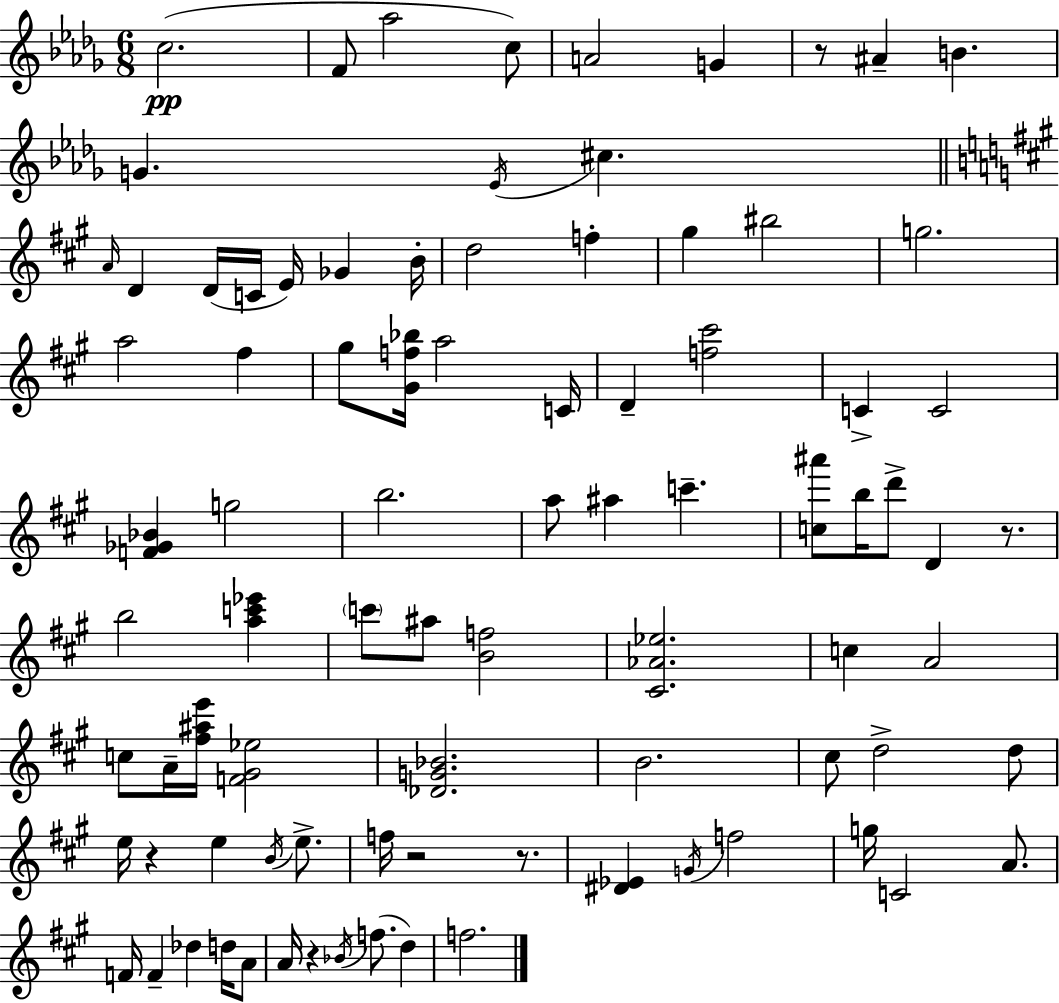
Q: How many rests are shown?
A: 6